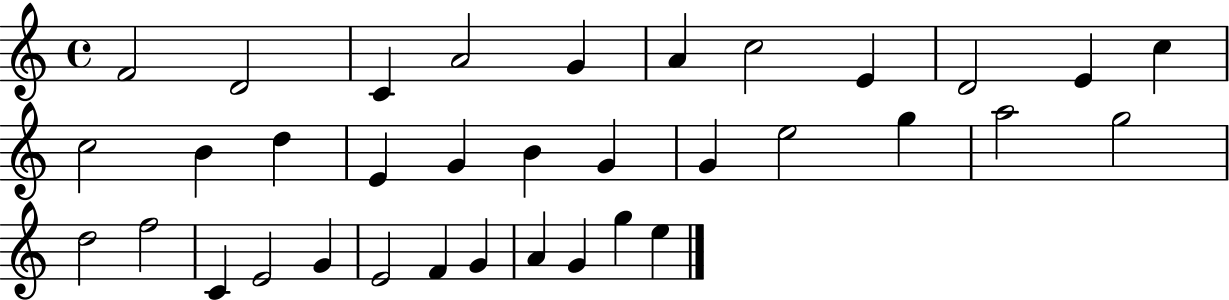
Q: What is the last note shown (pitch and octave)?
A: E5